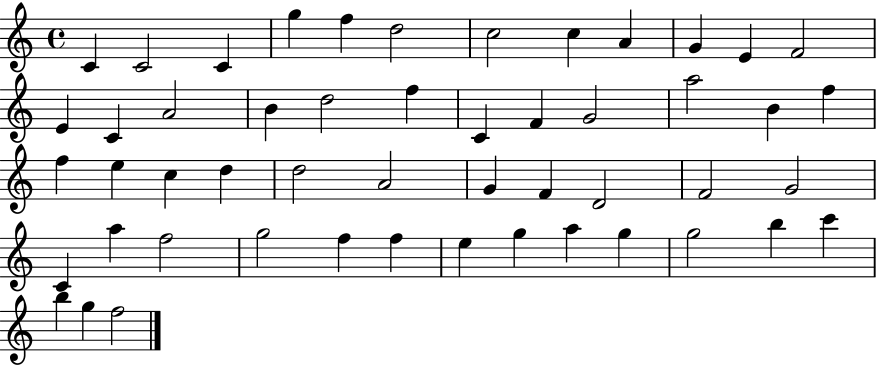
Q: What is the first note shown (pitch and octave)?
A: C4